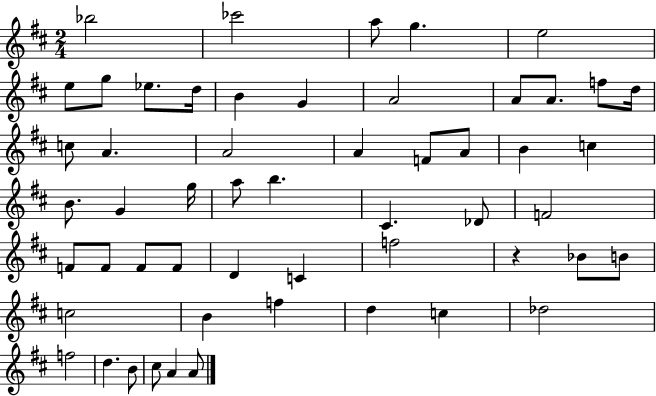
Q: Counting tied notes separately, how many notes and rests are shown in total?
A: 54